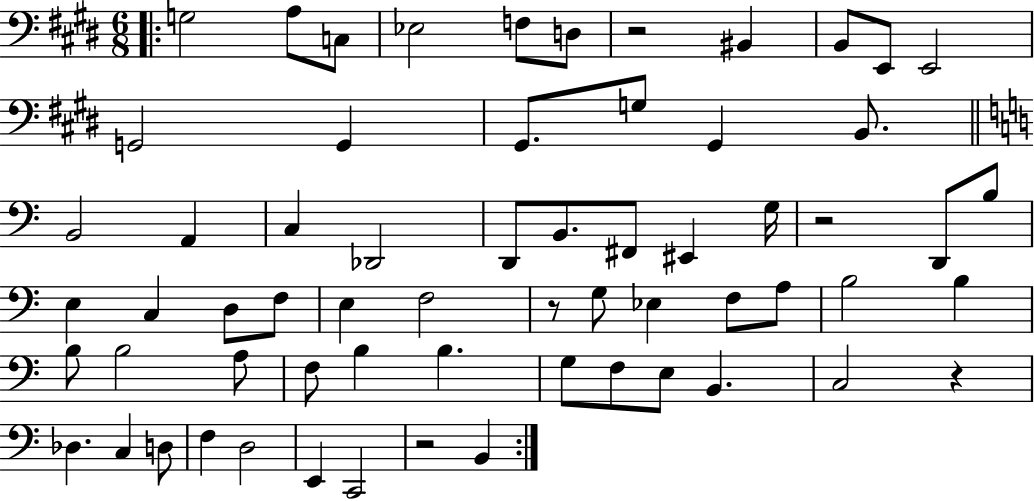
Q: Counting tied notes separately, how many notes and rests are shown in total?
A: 63